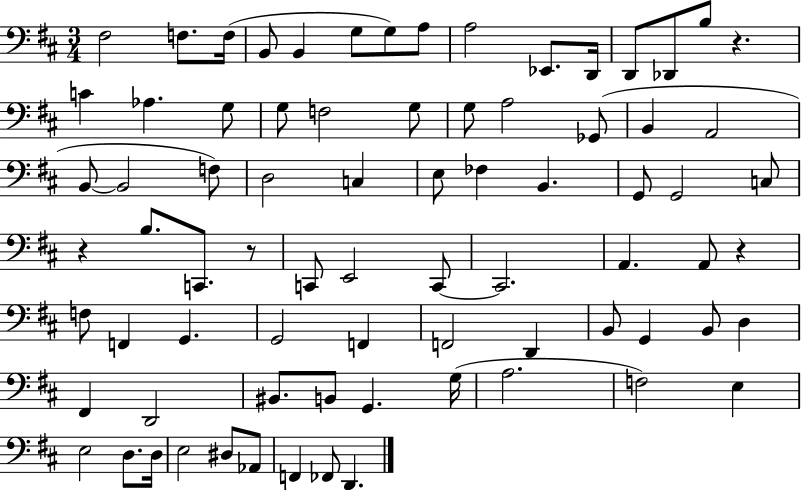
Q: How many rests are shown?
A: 4